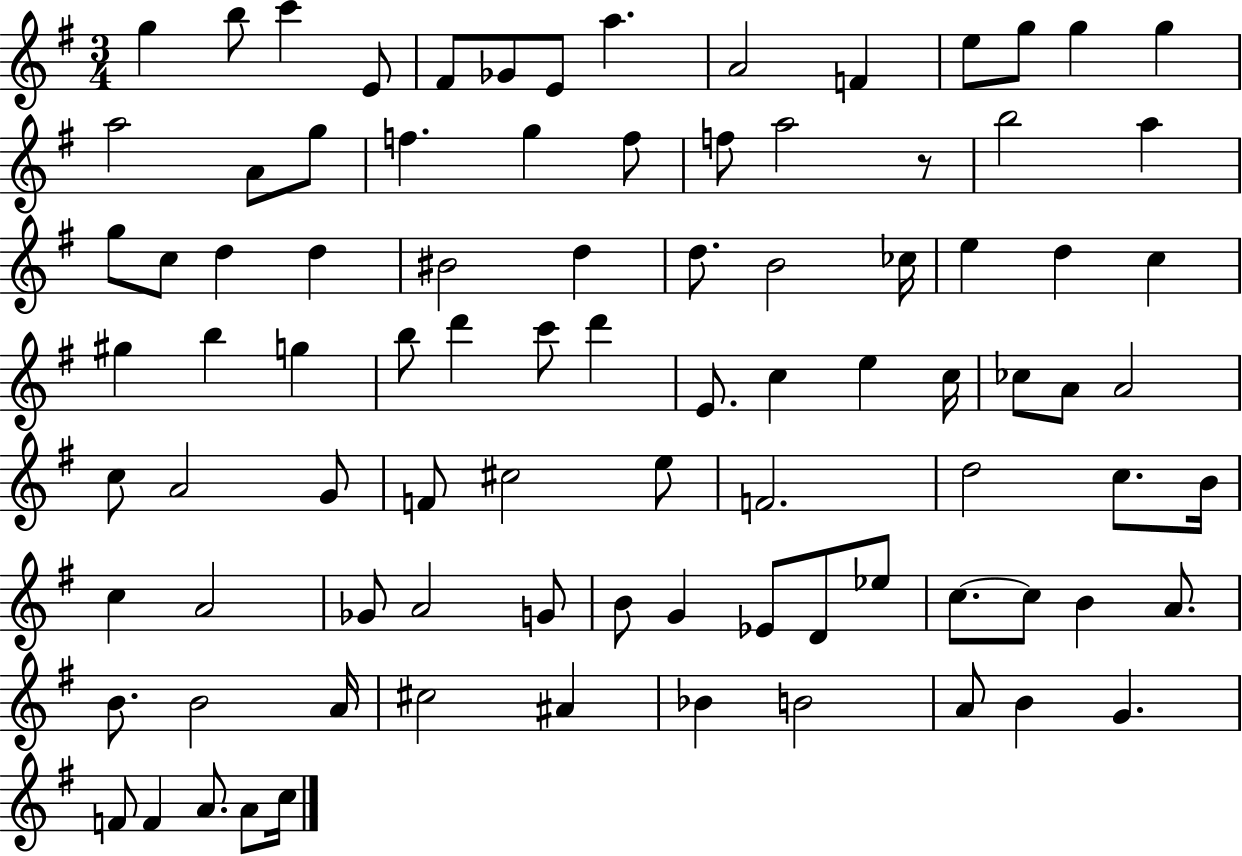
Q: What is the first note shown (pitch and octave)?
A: G5